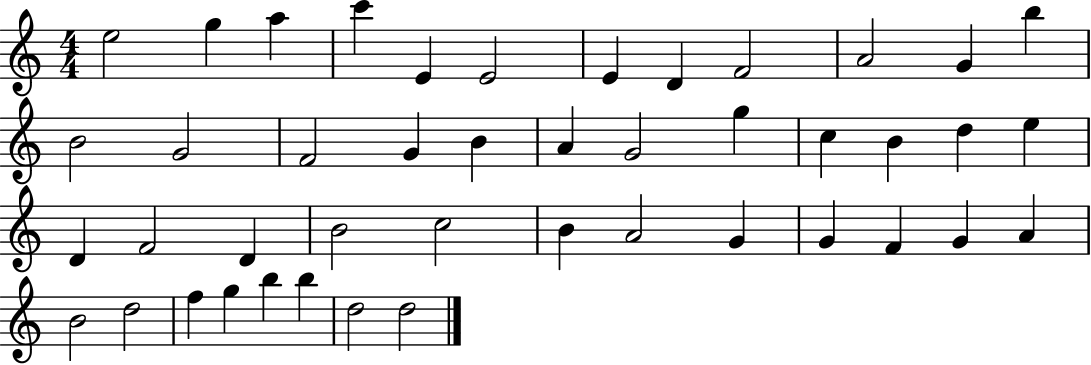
X:1
T:
M:4/4
L:1/8
K:C
e4 g2 a2 | c'2 E2 E4 | E2 D2 F4 | A4 G2 b2 |
B4 G4 | F4 G2 B2 | A2 G4 g2 | c2 B2 d2 e2 |
D2 F4 D2 | B4 c4 | B2 A4 G2 | G2 F2 G2 A2 |
B4 d4 | f2 g2 b2 b2 | d4 d4 |]